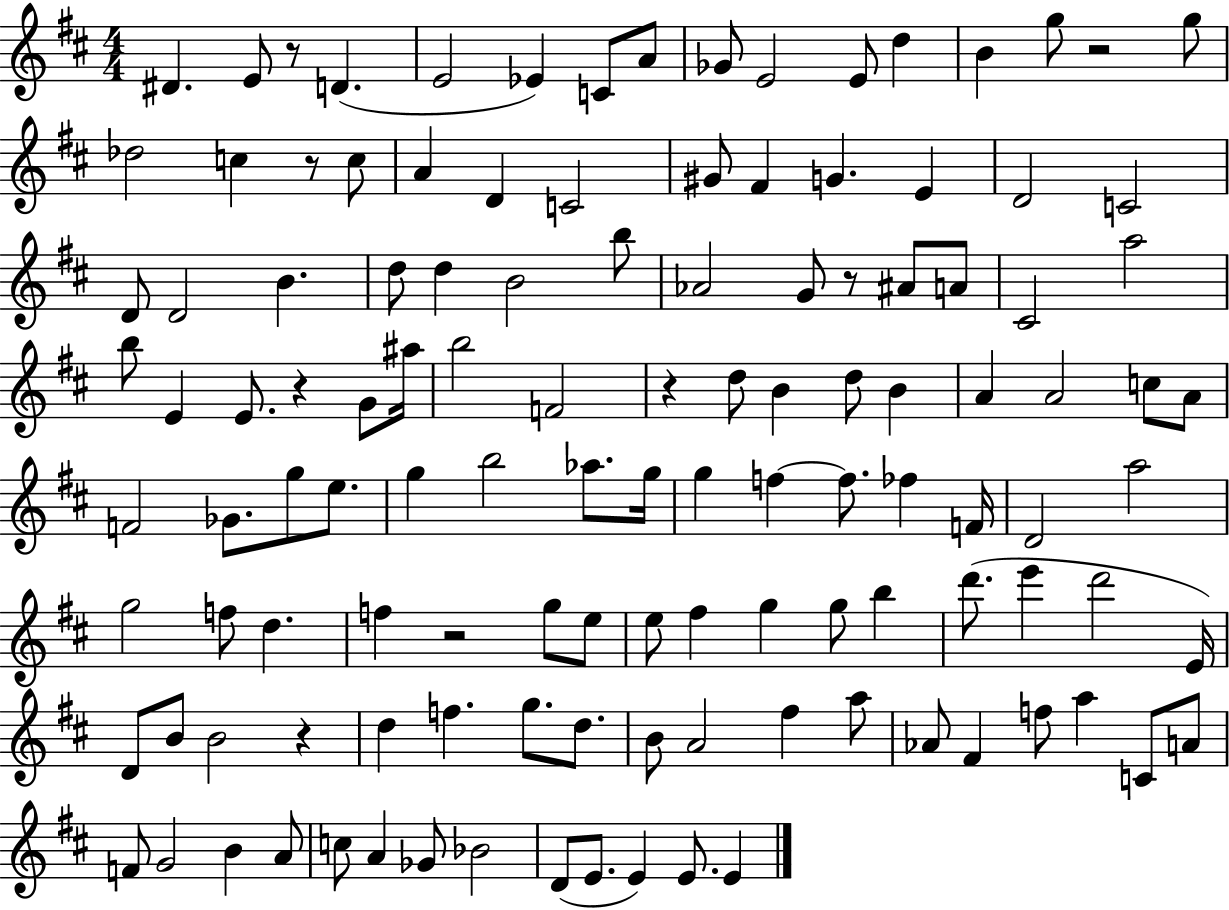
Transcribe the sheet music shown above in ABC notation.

X:1
T:
M:4/4
L:1/8
K:D
^D3 E z (=D3 | E4 _E2) =C A | _G E4 E d2 | B2 g z4 g |
_d4 =c2 z =c | A2 D2 =C4 | ^G F2 =G3 E2 | D4 =C4 |
D D4 B3 | d d2 B4 b | _A4 G z ^A =A | C4 a4 |
b E2 E3/2 z2 G ^a/2 | b4 =F4 | z2 d B2 d B2 | A2 A4 =c A |
=F4 _G3/2 =g e3/2 | g2 b4 _a3/2 g/2 | g2 =f2- =f3/2 _f2 =F/2 | D4 a4 |
g4 =f d3 | =f2 z4 g e | e f2 g2 g b2 | (d'3/2 e'2 d'4 E/2) |
D B B4 z2 | d2 =f3 g3/2 d3/2 | B A4 f2 a | _A F2 =f =a2 =C =A |
=F G4 B2 A | =c A2 _G _B4 | (D E3/2 E2) E3/2 E2 |]